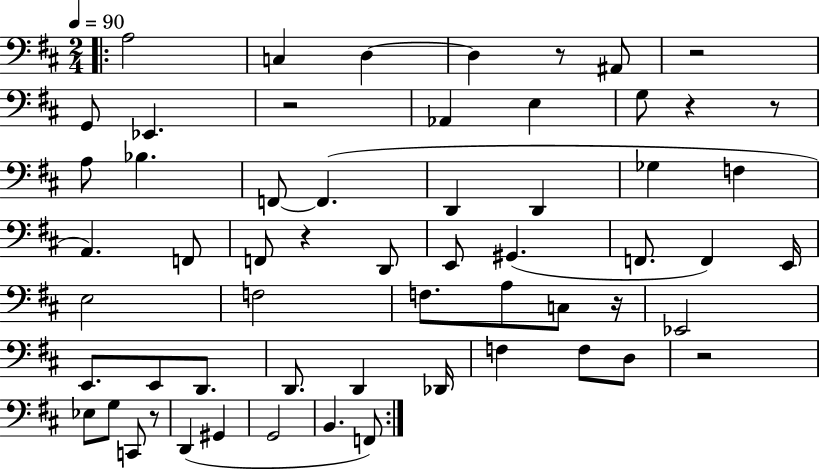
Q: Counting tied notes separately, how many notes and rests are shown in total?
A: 59